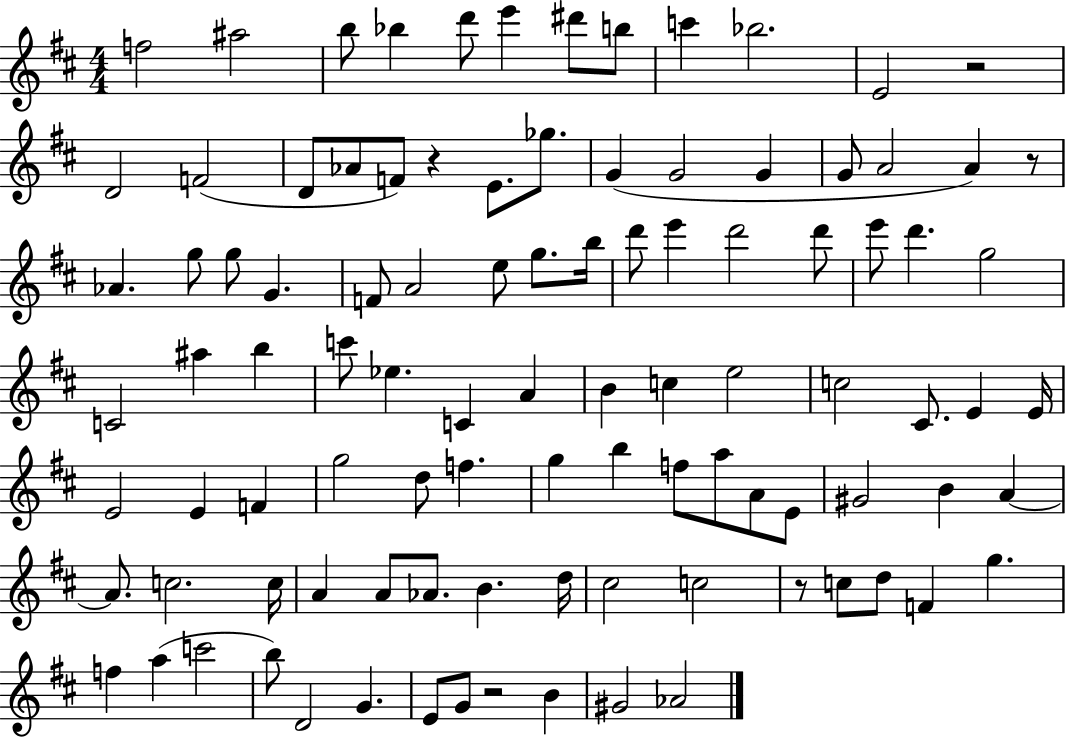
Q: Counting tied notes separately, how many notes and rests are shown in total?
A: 99